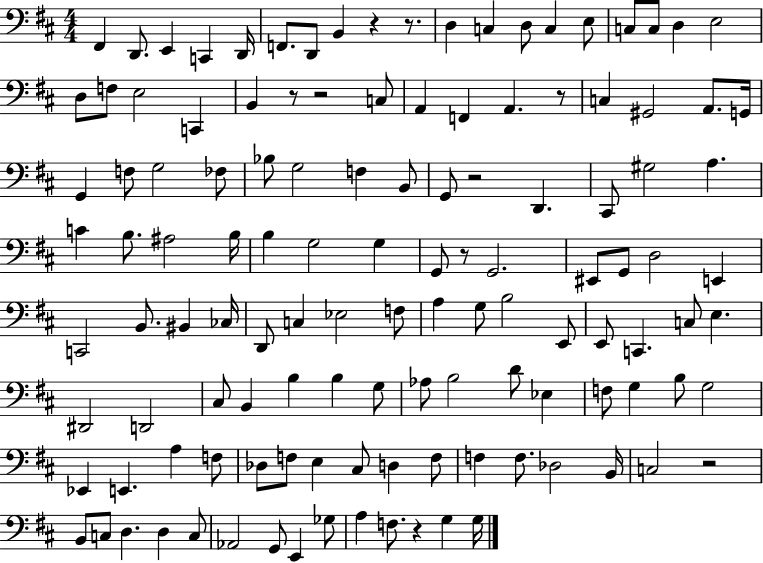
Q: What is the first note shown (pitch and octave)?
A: F#2